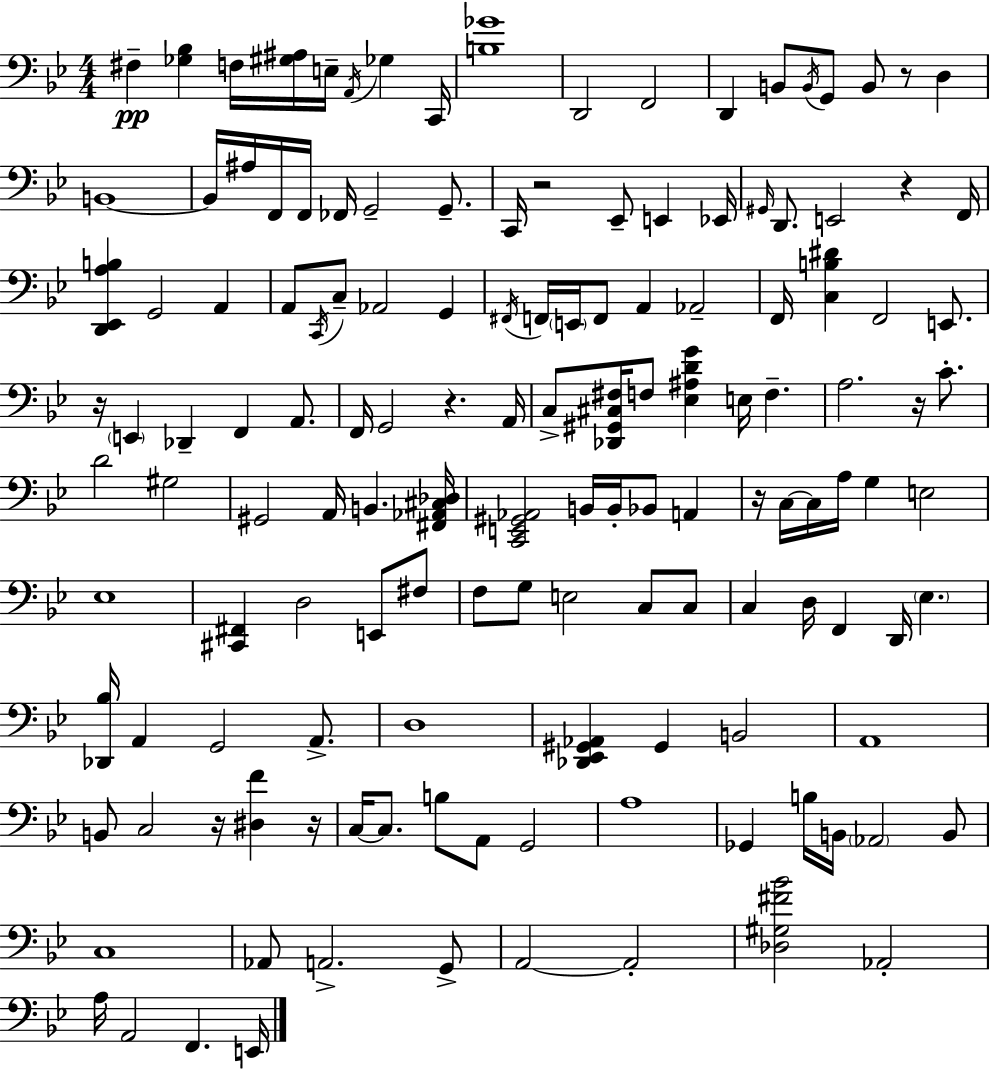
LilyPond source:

{
  \clef bass
  \numericTimeSignature
  \time 4/4
  \key g \minor
  fis4--\pp <ges bes>4 f16 <gis ais>16 e16-- \acciaccatura { a,16 } ges4 c,16 | <b ges'>1 | d,2 f,2 | d,4 b,8 \acciaccatura { b,16 } g,8 b,8 r8 d4 | \break b,1~ | b,16 ais16 f,16 f,16 fes,16 g,2-- g,8.-- | c,16 r2 ees,8-- e,4 ees,16 | \grace { gis,16 } d,8. e,2 r4 f,16 | \break <d, ees, a b>4 g,2 a,4 | a,8 \acciaccatura { c,16 } c8-- aes,2 g,4 | \acciaccatura { fis,16 } f,16 \parenthesize e,16 f,8 a,4 aes,2-- | f,16 <c b dis'>4 f,2 e,8. | \break r16 \parenthesize e,4 des,4-- f,4 a,8. | f,16 g,2 r4. a,16 | c8-> <des, gis, cis fis>16 f8 <ees ais d' g'>4 e16 f4.-- | a2. r16 c'8.-. | \break d'2 gis2 | gis,2 a,16 b,4. <fis, aes, cis des>16 | <c, e, gis, aes,>2 b,16 b,16-. bes,8 a,4 | r16 c16~ c16 a16 g4 e2 | \break ees1 | <cis, fis,>4 d2 e,8 fis8 | f8 g8 e2 c8 c8 | c4 d16 f,4 d,16 \parenthesize ees4. | \break <des, bes>16 a,4 g,2 a,8.-> | d1 | <des, ees, gis, aes,>4 gis,4 b,2 | a,1 | \break b,8 c2 r16 <dis f'>4 r16 | c16~ c8. b8 a,8 g,2 | a1 | ges,4 b16 b,16 \parenthesize aes,2 b,8 | \break c1 | aes,8 a,2.-> g,8-> | a,2~ a,2-. | <des gis fis' bes'>2 aes,2-. | \break a16 a,2 f,4. e,16 | \bar "|."
}